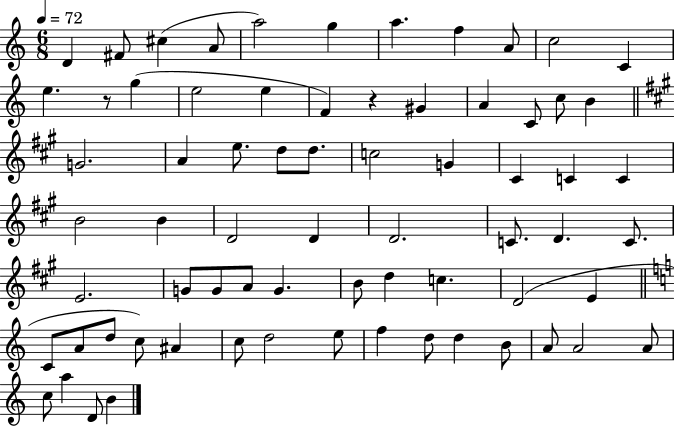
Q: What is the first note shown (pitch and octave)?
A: D4